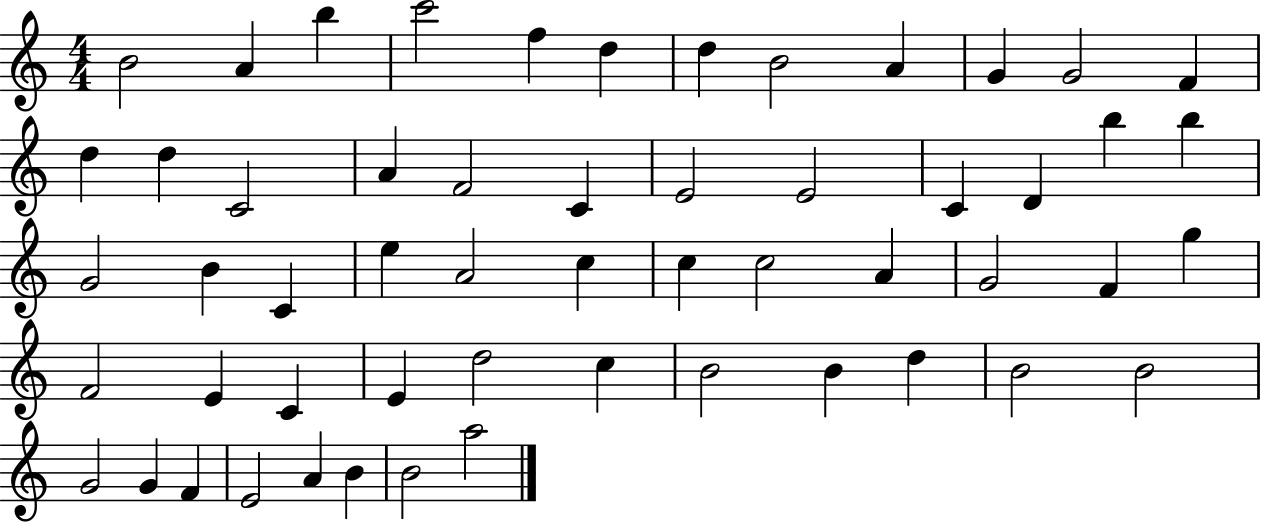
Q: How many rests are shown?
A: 0